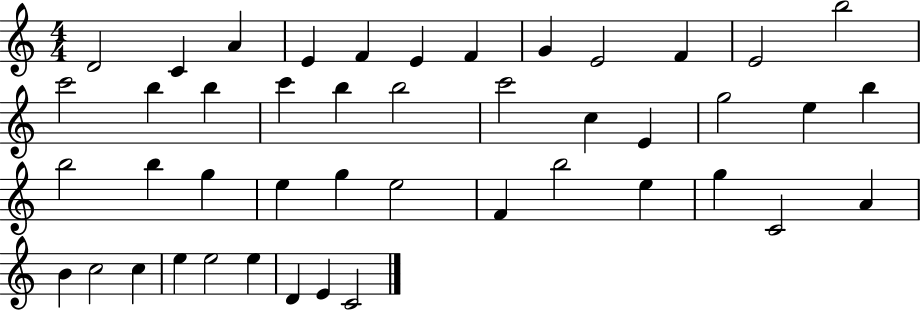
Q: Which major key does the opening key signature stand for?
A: C major